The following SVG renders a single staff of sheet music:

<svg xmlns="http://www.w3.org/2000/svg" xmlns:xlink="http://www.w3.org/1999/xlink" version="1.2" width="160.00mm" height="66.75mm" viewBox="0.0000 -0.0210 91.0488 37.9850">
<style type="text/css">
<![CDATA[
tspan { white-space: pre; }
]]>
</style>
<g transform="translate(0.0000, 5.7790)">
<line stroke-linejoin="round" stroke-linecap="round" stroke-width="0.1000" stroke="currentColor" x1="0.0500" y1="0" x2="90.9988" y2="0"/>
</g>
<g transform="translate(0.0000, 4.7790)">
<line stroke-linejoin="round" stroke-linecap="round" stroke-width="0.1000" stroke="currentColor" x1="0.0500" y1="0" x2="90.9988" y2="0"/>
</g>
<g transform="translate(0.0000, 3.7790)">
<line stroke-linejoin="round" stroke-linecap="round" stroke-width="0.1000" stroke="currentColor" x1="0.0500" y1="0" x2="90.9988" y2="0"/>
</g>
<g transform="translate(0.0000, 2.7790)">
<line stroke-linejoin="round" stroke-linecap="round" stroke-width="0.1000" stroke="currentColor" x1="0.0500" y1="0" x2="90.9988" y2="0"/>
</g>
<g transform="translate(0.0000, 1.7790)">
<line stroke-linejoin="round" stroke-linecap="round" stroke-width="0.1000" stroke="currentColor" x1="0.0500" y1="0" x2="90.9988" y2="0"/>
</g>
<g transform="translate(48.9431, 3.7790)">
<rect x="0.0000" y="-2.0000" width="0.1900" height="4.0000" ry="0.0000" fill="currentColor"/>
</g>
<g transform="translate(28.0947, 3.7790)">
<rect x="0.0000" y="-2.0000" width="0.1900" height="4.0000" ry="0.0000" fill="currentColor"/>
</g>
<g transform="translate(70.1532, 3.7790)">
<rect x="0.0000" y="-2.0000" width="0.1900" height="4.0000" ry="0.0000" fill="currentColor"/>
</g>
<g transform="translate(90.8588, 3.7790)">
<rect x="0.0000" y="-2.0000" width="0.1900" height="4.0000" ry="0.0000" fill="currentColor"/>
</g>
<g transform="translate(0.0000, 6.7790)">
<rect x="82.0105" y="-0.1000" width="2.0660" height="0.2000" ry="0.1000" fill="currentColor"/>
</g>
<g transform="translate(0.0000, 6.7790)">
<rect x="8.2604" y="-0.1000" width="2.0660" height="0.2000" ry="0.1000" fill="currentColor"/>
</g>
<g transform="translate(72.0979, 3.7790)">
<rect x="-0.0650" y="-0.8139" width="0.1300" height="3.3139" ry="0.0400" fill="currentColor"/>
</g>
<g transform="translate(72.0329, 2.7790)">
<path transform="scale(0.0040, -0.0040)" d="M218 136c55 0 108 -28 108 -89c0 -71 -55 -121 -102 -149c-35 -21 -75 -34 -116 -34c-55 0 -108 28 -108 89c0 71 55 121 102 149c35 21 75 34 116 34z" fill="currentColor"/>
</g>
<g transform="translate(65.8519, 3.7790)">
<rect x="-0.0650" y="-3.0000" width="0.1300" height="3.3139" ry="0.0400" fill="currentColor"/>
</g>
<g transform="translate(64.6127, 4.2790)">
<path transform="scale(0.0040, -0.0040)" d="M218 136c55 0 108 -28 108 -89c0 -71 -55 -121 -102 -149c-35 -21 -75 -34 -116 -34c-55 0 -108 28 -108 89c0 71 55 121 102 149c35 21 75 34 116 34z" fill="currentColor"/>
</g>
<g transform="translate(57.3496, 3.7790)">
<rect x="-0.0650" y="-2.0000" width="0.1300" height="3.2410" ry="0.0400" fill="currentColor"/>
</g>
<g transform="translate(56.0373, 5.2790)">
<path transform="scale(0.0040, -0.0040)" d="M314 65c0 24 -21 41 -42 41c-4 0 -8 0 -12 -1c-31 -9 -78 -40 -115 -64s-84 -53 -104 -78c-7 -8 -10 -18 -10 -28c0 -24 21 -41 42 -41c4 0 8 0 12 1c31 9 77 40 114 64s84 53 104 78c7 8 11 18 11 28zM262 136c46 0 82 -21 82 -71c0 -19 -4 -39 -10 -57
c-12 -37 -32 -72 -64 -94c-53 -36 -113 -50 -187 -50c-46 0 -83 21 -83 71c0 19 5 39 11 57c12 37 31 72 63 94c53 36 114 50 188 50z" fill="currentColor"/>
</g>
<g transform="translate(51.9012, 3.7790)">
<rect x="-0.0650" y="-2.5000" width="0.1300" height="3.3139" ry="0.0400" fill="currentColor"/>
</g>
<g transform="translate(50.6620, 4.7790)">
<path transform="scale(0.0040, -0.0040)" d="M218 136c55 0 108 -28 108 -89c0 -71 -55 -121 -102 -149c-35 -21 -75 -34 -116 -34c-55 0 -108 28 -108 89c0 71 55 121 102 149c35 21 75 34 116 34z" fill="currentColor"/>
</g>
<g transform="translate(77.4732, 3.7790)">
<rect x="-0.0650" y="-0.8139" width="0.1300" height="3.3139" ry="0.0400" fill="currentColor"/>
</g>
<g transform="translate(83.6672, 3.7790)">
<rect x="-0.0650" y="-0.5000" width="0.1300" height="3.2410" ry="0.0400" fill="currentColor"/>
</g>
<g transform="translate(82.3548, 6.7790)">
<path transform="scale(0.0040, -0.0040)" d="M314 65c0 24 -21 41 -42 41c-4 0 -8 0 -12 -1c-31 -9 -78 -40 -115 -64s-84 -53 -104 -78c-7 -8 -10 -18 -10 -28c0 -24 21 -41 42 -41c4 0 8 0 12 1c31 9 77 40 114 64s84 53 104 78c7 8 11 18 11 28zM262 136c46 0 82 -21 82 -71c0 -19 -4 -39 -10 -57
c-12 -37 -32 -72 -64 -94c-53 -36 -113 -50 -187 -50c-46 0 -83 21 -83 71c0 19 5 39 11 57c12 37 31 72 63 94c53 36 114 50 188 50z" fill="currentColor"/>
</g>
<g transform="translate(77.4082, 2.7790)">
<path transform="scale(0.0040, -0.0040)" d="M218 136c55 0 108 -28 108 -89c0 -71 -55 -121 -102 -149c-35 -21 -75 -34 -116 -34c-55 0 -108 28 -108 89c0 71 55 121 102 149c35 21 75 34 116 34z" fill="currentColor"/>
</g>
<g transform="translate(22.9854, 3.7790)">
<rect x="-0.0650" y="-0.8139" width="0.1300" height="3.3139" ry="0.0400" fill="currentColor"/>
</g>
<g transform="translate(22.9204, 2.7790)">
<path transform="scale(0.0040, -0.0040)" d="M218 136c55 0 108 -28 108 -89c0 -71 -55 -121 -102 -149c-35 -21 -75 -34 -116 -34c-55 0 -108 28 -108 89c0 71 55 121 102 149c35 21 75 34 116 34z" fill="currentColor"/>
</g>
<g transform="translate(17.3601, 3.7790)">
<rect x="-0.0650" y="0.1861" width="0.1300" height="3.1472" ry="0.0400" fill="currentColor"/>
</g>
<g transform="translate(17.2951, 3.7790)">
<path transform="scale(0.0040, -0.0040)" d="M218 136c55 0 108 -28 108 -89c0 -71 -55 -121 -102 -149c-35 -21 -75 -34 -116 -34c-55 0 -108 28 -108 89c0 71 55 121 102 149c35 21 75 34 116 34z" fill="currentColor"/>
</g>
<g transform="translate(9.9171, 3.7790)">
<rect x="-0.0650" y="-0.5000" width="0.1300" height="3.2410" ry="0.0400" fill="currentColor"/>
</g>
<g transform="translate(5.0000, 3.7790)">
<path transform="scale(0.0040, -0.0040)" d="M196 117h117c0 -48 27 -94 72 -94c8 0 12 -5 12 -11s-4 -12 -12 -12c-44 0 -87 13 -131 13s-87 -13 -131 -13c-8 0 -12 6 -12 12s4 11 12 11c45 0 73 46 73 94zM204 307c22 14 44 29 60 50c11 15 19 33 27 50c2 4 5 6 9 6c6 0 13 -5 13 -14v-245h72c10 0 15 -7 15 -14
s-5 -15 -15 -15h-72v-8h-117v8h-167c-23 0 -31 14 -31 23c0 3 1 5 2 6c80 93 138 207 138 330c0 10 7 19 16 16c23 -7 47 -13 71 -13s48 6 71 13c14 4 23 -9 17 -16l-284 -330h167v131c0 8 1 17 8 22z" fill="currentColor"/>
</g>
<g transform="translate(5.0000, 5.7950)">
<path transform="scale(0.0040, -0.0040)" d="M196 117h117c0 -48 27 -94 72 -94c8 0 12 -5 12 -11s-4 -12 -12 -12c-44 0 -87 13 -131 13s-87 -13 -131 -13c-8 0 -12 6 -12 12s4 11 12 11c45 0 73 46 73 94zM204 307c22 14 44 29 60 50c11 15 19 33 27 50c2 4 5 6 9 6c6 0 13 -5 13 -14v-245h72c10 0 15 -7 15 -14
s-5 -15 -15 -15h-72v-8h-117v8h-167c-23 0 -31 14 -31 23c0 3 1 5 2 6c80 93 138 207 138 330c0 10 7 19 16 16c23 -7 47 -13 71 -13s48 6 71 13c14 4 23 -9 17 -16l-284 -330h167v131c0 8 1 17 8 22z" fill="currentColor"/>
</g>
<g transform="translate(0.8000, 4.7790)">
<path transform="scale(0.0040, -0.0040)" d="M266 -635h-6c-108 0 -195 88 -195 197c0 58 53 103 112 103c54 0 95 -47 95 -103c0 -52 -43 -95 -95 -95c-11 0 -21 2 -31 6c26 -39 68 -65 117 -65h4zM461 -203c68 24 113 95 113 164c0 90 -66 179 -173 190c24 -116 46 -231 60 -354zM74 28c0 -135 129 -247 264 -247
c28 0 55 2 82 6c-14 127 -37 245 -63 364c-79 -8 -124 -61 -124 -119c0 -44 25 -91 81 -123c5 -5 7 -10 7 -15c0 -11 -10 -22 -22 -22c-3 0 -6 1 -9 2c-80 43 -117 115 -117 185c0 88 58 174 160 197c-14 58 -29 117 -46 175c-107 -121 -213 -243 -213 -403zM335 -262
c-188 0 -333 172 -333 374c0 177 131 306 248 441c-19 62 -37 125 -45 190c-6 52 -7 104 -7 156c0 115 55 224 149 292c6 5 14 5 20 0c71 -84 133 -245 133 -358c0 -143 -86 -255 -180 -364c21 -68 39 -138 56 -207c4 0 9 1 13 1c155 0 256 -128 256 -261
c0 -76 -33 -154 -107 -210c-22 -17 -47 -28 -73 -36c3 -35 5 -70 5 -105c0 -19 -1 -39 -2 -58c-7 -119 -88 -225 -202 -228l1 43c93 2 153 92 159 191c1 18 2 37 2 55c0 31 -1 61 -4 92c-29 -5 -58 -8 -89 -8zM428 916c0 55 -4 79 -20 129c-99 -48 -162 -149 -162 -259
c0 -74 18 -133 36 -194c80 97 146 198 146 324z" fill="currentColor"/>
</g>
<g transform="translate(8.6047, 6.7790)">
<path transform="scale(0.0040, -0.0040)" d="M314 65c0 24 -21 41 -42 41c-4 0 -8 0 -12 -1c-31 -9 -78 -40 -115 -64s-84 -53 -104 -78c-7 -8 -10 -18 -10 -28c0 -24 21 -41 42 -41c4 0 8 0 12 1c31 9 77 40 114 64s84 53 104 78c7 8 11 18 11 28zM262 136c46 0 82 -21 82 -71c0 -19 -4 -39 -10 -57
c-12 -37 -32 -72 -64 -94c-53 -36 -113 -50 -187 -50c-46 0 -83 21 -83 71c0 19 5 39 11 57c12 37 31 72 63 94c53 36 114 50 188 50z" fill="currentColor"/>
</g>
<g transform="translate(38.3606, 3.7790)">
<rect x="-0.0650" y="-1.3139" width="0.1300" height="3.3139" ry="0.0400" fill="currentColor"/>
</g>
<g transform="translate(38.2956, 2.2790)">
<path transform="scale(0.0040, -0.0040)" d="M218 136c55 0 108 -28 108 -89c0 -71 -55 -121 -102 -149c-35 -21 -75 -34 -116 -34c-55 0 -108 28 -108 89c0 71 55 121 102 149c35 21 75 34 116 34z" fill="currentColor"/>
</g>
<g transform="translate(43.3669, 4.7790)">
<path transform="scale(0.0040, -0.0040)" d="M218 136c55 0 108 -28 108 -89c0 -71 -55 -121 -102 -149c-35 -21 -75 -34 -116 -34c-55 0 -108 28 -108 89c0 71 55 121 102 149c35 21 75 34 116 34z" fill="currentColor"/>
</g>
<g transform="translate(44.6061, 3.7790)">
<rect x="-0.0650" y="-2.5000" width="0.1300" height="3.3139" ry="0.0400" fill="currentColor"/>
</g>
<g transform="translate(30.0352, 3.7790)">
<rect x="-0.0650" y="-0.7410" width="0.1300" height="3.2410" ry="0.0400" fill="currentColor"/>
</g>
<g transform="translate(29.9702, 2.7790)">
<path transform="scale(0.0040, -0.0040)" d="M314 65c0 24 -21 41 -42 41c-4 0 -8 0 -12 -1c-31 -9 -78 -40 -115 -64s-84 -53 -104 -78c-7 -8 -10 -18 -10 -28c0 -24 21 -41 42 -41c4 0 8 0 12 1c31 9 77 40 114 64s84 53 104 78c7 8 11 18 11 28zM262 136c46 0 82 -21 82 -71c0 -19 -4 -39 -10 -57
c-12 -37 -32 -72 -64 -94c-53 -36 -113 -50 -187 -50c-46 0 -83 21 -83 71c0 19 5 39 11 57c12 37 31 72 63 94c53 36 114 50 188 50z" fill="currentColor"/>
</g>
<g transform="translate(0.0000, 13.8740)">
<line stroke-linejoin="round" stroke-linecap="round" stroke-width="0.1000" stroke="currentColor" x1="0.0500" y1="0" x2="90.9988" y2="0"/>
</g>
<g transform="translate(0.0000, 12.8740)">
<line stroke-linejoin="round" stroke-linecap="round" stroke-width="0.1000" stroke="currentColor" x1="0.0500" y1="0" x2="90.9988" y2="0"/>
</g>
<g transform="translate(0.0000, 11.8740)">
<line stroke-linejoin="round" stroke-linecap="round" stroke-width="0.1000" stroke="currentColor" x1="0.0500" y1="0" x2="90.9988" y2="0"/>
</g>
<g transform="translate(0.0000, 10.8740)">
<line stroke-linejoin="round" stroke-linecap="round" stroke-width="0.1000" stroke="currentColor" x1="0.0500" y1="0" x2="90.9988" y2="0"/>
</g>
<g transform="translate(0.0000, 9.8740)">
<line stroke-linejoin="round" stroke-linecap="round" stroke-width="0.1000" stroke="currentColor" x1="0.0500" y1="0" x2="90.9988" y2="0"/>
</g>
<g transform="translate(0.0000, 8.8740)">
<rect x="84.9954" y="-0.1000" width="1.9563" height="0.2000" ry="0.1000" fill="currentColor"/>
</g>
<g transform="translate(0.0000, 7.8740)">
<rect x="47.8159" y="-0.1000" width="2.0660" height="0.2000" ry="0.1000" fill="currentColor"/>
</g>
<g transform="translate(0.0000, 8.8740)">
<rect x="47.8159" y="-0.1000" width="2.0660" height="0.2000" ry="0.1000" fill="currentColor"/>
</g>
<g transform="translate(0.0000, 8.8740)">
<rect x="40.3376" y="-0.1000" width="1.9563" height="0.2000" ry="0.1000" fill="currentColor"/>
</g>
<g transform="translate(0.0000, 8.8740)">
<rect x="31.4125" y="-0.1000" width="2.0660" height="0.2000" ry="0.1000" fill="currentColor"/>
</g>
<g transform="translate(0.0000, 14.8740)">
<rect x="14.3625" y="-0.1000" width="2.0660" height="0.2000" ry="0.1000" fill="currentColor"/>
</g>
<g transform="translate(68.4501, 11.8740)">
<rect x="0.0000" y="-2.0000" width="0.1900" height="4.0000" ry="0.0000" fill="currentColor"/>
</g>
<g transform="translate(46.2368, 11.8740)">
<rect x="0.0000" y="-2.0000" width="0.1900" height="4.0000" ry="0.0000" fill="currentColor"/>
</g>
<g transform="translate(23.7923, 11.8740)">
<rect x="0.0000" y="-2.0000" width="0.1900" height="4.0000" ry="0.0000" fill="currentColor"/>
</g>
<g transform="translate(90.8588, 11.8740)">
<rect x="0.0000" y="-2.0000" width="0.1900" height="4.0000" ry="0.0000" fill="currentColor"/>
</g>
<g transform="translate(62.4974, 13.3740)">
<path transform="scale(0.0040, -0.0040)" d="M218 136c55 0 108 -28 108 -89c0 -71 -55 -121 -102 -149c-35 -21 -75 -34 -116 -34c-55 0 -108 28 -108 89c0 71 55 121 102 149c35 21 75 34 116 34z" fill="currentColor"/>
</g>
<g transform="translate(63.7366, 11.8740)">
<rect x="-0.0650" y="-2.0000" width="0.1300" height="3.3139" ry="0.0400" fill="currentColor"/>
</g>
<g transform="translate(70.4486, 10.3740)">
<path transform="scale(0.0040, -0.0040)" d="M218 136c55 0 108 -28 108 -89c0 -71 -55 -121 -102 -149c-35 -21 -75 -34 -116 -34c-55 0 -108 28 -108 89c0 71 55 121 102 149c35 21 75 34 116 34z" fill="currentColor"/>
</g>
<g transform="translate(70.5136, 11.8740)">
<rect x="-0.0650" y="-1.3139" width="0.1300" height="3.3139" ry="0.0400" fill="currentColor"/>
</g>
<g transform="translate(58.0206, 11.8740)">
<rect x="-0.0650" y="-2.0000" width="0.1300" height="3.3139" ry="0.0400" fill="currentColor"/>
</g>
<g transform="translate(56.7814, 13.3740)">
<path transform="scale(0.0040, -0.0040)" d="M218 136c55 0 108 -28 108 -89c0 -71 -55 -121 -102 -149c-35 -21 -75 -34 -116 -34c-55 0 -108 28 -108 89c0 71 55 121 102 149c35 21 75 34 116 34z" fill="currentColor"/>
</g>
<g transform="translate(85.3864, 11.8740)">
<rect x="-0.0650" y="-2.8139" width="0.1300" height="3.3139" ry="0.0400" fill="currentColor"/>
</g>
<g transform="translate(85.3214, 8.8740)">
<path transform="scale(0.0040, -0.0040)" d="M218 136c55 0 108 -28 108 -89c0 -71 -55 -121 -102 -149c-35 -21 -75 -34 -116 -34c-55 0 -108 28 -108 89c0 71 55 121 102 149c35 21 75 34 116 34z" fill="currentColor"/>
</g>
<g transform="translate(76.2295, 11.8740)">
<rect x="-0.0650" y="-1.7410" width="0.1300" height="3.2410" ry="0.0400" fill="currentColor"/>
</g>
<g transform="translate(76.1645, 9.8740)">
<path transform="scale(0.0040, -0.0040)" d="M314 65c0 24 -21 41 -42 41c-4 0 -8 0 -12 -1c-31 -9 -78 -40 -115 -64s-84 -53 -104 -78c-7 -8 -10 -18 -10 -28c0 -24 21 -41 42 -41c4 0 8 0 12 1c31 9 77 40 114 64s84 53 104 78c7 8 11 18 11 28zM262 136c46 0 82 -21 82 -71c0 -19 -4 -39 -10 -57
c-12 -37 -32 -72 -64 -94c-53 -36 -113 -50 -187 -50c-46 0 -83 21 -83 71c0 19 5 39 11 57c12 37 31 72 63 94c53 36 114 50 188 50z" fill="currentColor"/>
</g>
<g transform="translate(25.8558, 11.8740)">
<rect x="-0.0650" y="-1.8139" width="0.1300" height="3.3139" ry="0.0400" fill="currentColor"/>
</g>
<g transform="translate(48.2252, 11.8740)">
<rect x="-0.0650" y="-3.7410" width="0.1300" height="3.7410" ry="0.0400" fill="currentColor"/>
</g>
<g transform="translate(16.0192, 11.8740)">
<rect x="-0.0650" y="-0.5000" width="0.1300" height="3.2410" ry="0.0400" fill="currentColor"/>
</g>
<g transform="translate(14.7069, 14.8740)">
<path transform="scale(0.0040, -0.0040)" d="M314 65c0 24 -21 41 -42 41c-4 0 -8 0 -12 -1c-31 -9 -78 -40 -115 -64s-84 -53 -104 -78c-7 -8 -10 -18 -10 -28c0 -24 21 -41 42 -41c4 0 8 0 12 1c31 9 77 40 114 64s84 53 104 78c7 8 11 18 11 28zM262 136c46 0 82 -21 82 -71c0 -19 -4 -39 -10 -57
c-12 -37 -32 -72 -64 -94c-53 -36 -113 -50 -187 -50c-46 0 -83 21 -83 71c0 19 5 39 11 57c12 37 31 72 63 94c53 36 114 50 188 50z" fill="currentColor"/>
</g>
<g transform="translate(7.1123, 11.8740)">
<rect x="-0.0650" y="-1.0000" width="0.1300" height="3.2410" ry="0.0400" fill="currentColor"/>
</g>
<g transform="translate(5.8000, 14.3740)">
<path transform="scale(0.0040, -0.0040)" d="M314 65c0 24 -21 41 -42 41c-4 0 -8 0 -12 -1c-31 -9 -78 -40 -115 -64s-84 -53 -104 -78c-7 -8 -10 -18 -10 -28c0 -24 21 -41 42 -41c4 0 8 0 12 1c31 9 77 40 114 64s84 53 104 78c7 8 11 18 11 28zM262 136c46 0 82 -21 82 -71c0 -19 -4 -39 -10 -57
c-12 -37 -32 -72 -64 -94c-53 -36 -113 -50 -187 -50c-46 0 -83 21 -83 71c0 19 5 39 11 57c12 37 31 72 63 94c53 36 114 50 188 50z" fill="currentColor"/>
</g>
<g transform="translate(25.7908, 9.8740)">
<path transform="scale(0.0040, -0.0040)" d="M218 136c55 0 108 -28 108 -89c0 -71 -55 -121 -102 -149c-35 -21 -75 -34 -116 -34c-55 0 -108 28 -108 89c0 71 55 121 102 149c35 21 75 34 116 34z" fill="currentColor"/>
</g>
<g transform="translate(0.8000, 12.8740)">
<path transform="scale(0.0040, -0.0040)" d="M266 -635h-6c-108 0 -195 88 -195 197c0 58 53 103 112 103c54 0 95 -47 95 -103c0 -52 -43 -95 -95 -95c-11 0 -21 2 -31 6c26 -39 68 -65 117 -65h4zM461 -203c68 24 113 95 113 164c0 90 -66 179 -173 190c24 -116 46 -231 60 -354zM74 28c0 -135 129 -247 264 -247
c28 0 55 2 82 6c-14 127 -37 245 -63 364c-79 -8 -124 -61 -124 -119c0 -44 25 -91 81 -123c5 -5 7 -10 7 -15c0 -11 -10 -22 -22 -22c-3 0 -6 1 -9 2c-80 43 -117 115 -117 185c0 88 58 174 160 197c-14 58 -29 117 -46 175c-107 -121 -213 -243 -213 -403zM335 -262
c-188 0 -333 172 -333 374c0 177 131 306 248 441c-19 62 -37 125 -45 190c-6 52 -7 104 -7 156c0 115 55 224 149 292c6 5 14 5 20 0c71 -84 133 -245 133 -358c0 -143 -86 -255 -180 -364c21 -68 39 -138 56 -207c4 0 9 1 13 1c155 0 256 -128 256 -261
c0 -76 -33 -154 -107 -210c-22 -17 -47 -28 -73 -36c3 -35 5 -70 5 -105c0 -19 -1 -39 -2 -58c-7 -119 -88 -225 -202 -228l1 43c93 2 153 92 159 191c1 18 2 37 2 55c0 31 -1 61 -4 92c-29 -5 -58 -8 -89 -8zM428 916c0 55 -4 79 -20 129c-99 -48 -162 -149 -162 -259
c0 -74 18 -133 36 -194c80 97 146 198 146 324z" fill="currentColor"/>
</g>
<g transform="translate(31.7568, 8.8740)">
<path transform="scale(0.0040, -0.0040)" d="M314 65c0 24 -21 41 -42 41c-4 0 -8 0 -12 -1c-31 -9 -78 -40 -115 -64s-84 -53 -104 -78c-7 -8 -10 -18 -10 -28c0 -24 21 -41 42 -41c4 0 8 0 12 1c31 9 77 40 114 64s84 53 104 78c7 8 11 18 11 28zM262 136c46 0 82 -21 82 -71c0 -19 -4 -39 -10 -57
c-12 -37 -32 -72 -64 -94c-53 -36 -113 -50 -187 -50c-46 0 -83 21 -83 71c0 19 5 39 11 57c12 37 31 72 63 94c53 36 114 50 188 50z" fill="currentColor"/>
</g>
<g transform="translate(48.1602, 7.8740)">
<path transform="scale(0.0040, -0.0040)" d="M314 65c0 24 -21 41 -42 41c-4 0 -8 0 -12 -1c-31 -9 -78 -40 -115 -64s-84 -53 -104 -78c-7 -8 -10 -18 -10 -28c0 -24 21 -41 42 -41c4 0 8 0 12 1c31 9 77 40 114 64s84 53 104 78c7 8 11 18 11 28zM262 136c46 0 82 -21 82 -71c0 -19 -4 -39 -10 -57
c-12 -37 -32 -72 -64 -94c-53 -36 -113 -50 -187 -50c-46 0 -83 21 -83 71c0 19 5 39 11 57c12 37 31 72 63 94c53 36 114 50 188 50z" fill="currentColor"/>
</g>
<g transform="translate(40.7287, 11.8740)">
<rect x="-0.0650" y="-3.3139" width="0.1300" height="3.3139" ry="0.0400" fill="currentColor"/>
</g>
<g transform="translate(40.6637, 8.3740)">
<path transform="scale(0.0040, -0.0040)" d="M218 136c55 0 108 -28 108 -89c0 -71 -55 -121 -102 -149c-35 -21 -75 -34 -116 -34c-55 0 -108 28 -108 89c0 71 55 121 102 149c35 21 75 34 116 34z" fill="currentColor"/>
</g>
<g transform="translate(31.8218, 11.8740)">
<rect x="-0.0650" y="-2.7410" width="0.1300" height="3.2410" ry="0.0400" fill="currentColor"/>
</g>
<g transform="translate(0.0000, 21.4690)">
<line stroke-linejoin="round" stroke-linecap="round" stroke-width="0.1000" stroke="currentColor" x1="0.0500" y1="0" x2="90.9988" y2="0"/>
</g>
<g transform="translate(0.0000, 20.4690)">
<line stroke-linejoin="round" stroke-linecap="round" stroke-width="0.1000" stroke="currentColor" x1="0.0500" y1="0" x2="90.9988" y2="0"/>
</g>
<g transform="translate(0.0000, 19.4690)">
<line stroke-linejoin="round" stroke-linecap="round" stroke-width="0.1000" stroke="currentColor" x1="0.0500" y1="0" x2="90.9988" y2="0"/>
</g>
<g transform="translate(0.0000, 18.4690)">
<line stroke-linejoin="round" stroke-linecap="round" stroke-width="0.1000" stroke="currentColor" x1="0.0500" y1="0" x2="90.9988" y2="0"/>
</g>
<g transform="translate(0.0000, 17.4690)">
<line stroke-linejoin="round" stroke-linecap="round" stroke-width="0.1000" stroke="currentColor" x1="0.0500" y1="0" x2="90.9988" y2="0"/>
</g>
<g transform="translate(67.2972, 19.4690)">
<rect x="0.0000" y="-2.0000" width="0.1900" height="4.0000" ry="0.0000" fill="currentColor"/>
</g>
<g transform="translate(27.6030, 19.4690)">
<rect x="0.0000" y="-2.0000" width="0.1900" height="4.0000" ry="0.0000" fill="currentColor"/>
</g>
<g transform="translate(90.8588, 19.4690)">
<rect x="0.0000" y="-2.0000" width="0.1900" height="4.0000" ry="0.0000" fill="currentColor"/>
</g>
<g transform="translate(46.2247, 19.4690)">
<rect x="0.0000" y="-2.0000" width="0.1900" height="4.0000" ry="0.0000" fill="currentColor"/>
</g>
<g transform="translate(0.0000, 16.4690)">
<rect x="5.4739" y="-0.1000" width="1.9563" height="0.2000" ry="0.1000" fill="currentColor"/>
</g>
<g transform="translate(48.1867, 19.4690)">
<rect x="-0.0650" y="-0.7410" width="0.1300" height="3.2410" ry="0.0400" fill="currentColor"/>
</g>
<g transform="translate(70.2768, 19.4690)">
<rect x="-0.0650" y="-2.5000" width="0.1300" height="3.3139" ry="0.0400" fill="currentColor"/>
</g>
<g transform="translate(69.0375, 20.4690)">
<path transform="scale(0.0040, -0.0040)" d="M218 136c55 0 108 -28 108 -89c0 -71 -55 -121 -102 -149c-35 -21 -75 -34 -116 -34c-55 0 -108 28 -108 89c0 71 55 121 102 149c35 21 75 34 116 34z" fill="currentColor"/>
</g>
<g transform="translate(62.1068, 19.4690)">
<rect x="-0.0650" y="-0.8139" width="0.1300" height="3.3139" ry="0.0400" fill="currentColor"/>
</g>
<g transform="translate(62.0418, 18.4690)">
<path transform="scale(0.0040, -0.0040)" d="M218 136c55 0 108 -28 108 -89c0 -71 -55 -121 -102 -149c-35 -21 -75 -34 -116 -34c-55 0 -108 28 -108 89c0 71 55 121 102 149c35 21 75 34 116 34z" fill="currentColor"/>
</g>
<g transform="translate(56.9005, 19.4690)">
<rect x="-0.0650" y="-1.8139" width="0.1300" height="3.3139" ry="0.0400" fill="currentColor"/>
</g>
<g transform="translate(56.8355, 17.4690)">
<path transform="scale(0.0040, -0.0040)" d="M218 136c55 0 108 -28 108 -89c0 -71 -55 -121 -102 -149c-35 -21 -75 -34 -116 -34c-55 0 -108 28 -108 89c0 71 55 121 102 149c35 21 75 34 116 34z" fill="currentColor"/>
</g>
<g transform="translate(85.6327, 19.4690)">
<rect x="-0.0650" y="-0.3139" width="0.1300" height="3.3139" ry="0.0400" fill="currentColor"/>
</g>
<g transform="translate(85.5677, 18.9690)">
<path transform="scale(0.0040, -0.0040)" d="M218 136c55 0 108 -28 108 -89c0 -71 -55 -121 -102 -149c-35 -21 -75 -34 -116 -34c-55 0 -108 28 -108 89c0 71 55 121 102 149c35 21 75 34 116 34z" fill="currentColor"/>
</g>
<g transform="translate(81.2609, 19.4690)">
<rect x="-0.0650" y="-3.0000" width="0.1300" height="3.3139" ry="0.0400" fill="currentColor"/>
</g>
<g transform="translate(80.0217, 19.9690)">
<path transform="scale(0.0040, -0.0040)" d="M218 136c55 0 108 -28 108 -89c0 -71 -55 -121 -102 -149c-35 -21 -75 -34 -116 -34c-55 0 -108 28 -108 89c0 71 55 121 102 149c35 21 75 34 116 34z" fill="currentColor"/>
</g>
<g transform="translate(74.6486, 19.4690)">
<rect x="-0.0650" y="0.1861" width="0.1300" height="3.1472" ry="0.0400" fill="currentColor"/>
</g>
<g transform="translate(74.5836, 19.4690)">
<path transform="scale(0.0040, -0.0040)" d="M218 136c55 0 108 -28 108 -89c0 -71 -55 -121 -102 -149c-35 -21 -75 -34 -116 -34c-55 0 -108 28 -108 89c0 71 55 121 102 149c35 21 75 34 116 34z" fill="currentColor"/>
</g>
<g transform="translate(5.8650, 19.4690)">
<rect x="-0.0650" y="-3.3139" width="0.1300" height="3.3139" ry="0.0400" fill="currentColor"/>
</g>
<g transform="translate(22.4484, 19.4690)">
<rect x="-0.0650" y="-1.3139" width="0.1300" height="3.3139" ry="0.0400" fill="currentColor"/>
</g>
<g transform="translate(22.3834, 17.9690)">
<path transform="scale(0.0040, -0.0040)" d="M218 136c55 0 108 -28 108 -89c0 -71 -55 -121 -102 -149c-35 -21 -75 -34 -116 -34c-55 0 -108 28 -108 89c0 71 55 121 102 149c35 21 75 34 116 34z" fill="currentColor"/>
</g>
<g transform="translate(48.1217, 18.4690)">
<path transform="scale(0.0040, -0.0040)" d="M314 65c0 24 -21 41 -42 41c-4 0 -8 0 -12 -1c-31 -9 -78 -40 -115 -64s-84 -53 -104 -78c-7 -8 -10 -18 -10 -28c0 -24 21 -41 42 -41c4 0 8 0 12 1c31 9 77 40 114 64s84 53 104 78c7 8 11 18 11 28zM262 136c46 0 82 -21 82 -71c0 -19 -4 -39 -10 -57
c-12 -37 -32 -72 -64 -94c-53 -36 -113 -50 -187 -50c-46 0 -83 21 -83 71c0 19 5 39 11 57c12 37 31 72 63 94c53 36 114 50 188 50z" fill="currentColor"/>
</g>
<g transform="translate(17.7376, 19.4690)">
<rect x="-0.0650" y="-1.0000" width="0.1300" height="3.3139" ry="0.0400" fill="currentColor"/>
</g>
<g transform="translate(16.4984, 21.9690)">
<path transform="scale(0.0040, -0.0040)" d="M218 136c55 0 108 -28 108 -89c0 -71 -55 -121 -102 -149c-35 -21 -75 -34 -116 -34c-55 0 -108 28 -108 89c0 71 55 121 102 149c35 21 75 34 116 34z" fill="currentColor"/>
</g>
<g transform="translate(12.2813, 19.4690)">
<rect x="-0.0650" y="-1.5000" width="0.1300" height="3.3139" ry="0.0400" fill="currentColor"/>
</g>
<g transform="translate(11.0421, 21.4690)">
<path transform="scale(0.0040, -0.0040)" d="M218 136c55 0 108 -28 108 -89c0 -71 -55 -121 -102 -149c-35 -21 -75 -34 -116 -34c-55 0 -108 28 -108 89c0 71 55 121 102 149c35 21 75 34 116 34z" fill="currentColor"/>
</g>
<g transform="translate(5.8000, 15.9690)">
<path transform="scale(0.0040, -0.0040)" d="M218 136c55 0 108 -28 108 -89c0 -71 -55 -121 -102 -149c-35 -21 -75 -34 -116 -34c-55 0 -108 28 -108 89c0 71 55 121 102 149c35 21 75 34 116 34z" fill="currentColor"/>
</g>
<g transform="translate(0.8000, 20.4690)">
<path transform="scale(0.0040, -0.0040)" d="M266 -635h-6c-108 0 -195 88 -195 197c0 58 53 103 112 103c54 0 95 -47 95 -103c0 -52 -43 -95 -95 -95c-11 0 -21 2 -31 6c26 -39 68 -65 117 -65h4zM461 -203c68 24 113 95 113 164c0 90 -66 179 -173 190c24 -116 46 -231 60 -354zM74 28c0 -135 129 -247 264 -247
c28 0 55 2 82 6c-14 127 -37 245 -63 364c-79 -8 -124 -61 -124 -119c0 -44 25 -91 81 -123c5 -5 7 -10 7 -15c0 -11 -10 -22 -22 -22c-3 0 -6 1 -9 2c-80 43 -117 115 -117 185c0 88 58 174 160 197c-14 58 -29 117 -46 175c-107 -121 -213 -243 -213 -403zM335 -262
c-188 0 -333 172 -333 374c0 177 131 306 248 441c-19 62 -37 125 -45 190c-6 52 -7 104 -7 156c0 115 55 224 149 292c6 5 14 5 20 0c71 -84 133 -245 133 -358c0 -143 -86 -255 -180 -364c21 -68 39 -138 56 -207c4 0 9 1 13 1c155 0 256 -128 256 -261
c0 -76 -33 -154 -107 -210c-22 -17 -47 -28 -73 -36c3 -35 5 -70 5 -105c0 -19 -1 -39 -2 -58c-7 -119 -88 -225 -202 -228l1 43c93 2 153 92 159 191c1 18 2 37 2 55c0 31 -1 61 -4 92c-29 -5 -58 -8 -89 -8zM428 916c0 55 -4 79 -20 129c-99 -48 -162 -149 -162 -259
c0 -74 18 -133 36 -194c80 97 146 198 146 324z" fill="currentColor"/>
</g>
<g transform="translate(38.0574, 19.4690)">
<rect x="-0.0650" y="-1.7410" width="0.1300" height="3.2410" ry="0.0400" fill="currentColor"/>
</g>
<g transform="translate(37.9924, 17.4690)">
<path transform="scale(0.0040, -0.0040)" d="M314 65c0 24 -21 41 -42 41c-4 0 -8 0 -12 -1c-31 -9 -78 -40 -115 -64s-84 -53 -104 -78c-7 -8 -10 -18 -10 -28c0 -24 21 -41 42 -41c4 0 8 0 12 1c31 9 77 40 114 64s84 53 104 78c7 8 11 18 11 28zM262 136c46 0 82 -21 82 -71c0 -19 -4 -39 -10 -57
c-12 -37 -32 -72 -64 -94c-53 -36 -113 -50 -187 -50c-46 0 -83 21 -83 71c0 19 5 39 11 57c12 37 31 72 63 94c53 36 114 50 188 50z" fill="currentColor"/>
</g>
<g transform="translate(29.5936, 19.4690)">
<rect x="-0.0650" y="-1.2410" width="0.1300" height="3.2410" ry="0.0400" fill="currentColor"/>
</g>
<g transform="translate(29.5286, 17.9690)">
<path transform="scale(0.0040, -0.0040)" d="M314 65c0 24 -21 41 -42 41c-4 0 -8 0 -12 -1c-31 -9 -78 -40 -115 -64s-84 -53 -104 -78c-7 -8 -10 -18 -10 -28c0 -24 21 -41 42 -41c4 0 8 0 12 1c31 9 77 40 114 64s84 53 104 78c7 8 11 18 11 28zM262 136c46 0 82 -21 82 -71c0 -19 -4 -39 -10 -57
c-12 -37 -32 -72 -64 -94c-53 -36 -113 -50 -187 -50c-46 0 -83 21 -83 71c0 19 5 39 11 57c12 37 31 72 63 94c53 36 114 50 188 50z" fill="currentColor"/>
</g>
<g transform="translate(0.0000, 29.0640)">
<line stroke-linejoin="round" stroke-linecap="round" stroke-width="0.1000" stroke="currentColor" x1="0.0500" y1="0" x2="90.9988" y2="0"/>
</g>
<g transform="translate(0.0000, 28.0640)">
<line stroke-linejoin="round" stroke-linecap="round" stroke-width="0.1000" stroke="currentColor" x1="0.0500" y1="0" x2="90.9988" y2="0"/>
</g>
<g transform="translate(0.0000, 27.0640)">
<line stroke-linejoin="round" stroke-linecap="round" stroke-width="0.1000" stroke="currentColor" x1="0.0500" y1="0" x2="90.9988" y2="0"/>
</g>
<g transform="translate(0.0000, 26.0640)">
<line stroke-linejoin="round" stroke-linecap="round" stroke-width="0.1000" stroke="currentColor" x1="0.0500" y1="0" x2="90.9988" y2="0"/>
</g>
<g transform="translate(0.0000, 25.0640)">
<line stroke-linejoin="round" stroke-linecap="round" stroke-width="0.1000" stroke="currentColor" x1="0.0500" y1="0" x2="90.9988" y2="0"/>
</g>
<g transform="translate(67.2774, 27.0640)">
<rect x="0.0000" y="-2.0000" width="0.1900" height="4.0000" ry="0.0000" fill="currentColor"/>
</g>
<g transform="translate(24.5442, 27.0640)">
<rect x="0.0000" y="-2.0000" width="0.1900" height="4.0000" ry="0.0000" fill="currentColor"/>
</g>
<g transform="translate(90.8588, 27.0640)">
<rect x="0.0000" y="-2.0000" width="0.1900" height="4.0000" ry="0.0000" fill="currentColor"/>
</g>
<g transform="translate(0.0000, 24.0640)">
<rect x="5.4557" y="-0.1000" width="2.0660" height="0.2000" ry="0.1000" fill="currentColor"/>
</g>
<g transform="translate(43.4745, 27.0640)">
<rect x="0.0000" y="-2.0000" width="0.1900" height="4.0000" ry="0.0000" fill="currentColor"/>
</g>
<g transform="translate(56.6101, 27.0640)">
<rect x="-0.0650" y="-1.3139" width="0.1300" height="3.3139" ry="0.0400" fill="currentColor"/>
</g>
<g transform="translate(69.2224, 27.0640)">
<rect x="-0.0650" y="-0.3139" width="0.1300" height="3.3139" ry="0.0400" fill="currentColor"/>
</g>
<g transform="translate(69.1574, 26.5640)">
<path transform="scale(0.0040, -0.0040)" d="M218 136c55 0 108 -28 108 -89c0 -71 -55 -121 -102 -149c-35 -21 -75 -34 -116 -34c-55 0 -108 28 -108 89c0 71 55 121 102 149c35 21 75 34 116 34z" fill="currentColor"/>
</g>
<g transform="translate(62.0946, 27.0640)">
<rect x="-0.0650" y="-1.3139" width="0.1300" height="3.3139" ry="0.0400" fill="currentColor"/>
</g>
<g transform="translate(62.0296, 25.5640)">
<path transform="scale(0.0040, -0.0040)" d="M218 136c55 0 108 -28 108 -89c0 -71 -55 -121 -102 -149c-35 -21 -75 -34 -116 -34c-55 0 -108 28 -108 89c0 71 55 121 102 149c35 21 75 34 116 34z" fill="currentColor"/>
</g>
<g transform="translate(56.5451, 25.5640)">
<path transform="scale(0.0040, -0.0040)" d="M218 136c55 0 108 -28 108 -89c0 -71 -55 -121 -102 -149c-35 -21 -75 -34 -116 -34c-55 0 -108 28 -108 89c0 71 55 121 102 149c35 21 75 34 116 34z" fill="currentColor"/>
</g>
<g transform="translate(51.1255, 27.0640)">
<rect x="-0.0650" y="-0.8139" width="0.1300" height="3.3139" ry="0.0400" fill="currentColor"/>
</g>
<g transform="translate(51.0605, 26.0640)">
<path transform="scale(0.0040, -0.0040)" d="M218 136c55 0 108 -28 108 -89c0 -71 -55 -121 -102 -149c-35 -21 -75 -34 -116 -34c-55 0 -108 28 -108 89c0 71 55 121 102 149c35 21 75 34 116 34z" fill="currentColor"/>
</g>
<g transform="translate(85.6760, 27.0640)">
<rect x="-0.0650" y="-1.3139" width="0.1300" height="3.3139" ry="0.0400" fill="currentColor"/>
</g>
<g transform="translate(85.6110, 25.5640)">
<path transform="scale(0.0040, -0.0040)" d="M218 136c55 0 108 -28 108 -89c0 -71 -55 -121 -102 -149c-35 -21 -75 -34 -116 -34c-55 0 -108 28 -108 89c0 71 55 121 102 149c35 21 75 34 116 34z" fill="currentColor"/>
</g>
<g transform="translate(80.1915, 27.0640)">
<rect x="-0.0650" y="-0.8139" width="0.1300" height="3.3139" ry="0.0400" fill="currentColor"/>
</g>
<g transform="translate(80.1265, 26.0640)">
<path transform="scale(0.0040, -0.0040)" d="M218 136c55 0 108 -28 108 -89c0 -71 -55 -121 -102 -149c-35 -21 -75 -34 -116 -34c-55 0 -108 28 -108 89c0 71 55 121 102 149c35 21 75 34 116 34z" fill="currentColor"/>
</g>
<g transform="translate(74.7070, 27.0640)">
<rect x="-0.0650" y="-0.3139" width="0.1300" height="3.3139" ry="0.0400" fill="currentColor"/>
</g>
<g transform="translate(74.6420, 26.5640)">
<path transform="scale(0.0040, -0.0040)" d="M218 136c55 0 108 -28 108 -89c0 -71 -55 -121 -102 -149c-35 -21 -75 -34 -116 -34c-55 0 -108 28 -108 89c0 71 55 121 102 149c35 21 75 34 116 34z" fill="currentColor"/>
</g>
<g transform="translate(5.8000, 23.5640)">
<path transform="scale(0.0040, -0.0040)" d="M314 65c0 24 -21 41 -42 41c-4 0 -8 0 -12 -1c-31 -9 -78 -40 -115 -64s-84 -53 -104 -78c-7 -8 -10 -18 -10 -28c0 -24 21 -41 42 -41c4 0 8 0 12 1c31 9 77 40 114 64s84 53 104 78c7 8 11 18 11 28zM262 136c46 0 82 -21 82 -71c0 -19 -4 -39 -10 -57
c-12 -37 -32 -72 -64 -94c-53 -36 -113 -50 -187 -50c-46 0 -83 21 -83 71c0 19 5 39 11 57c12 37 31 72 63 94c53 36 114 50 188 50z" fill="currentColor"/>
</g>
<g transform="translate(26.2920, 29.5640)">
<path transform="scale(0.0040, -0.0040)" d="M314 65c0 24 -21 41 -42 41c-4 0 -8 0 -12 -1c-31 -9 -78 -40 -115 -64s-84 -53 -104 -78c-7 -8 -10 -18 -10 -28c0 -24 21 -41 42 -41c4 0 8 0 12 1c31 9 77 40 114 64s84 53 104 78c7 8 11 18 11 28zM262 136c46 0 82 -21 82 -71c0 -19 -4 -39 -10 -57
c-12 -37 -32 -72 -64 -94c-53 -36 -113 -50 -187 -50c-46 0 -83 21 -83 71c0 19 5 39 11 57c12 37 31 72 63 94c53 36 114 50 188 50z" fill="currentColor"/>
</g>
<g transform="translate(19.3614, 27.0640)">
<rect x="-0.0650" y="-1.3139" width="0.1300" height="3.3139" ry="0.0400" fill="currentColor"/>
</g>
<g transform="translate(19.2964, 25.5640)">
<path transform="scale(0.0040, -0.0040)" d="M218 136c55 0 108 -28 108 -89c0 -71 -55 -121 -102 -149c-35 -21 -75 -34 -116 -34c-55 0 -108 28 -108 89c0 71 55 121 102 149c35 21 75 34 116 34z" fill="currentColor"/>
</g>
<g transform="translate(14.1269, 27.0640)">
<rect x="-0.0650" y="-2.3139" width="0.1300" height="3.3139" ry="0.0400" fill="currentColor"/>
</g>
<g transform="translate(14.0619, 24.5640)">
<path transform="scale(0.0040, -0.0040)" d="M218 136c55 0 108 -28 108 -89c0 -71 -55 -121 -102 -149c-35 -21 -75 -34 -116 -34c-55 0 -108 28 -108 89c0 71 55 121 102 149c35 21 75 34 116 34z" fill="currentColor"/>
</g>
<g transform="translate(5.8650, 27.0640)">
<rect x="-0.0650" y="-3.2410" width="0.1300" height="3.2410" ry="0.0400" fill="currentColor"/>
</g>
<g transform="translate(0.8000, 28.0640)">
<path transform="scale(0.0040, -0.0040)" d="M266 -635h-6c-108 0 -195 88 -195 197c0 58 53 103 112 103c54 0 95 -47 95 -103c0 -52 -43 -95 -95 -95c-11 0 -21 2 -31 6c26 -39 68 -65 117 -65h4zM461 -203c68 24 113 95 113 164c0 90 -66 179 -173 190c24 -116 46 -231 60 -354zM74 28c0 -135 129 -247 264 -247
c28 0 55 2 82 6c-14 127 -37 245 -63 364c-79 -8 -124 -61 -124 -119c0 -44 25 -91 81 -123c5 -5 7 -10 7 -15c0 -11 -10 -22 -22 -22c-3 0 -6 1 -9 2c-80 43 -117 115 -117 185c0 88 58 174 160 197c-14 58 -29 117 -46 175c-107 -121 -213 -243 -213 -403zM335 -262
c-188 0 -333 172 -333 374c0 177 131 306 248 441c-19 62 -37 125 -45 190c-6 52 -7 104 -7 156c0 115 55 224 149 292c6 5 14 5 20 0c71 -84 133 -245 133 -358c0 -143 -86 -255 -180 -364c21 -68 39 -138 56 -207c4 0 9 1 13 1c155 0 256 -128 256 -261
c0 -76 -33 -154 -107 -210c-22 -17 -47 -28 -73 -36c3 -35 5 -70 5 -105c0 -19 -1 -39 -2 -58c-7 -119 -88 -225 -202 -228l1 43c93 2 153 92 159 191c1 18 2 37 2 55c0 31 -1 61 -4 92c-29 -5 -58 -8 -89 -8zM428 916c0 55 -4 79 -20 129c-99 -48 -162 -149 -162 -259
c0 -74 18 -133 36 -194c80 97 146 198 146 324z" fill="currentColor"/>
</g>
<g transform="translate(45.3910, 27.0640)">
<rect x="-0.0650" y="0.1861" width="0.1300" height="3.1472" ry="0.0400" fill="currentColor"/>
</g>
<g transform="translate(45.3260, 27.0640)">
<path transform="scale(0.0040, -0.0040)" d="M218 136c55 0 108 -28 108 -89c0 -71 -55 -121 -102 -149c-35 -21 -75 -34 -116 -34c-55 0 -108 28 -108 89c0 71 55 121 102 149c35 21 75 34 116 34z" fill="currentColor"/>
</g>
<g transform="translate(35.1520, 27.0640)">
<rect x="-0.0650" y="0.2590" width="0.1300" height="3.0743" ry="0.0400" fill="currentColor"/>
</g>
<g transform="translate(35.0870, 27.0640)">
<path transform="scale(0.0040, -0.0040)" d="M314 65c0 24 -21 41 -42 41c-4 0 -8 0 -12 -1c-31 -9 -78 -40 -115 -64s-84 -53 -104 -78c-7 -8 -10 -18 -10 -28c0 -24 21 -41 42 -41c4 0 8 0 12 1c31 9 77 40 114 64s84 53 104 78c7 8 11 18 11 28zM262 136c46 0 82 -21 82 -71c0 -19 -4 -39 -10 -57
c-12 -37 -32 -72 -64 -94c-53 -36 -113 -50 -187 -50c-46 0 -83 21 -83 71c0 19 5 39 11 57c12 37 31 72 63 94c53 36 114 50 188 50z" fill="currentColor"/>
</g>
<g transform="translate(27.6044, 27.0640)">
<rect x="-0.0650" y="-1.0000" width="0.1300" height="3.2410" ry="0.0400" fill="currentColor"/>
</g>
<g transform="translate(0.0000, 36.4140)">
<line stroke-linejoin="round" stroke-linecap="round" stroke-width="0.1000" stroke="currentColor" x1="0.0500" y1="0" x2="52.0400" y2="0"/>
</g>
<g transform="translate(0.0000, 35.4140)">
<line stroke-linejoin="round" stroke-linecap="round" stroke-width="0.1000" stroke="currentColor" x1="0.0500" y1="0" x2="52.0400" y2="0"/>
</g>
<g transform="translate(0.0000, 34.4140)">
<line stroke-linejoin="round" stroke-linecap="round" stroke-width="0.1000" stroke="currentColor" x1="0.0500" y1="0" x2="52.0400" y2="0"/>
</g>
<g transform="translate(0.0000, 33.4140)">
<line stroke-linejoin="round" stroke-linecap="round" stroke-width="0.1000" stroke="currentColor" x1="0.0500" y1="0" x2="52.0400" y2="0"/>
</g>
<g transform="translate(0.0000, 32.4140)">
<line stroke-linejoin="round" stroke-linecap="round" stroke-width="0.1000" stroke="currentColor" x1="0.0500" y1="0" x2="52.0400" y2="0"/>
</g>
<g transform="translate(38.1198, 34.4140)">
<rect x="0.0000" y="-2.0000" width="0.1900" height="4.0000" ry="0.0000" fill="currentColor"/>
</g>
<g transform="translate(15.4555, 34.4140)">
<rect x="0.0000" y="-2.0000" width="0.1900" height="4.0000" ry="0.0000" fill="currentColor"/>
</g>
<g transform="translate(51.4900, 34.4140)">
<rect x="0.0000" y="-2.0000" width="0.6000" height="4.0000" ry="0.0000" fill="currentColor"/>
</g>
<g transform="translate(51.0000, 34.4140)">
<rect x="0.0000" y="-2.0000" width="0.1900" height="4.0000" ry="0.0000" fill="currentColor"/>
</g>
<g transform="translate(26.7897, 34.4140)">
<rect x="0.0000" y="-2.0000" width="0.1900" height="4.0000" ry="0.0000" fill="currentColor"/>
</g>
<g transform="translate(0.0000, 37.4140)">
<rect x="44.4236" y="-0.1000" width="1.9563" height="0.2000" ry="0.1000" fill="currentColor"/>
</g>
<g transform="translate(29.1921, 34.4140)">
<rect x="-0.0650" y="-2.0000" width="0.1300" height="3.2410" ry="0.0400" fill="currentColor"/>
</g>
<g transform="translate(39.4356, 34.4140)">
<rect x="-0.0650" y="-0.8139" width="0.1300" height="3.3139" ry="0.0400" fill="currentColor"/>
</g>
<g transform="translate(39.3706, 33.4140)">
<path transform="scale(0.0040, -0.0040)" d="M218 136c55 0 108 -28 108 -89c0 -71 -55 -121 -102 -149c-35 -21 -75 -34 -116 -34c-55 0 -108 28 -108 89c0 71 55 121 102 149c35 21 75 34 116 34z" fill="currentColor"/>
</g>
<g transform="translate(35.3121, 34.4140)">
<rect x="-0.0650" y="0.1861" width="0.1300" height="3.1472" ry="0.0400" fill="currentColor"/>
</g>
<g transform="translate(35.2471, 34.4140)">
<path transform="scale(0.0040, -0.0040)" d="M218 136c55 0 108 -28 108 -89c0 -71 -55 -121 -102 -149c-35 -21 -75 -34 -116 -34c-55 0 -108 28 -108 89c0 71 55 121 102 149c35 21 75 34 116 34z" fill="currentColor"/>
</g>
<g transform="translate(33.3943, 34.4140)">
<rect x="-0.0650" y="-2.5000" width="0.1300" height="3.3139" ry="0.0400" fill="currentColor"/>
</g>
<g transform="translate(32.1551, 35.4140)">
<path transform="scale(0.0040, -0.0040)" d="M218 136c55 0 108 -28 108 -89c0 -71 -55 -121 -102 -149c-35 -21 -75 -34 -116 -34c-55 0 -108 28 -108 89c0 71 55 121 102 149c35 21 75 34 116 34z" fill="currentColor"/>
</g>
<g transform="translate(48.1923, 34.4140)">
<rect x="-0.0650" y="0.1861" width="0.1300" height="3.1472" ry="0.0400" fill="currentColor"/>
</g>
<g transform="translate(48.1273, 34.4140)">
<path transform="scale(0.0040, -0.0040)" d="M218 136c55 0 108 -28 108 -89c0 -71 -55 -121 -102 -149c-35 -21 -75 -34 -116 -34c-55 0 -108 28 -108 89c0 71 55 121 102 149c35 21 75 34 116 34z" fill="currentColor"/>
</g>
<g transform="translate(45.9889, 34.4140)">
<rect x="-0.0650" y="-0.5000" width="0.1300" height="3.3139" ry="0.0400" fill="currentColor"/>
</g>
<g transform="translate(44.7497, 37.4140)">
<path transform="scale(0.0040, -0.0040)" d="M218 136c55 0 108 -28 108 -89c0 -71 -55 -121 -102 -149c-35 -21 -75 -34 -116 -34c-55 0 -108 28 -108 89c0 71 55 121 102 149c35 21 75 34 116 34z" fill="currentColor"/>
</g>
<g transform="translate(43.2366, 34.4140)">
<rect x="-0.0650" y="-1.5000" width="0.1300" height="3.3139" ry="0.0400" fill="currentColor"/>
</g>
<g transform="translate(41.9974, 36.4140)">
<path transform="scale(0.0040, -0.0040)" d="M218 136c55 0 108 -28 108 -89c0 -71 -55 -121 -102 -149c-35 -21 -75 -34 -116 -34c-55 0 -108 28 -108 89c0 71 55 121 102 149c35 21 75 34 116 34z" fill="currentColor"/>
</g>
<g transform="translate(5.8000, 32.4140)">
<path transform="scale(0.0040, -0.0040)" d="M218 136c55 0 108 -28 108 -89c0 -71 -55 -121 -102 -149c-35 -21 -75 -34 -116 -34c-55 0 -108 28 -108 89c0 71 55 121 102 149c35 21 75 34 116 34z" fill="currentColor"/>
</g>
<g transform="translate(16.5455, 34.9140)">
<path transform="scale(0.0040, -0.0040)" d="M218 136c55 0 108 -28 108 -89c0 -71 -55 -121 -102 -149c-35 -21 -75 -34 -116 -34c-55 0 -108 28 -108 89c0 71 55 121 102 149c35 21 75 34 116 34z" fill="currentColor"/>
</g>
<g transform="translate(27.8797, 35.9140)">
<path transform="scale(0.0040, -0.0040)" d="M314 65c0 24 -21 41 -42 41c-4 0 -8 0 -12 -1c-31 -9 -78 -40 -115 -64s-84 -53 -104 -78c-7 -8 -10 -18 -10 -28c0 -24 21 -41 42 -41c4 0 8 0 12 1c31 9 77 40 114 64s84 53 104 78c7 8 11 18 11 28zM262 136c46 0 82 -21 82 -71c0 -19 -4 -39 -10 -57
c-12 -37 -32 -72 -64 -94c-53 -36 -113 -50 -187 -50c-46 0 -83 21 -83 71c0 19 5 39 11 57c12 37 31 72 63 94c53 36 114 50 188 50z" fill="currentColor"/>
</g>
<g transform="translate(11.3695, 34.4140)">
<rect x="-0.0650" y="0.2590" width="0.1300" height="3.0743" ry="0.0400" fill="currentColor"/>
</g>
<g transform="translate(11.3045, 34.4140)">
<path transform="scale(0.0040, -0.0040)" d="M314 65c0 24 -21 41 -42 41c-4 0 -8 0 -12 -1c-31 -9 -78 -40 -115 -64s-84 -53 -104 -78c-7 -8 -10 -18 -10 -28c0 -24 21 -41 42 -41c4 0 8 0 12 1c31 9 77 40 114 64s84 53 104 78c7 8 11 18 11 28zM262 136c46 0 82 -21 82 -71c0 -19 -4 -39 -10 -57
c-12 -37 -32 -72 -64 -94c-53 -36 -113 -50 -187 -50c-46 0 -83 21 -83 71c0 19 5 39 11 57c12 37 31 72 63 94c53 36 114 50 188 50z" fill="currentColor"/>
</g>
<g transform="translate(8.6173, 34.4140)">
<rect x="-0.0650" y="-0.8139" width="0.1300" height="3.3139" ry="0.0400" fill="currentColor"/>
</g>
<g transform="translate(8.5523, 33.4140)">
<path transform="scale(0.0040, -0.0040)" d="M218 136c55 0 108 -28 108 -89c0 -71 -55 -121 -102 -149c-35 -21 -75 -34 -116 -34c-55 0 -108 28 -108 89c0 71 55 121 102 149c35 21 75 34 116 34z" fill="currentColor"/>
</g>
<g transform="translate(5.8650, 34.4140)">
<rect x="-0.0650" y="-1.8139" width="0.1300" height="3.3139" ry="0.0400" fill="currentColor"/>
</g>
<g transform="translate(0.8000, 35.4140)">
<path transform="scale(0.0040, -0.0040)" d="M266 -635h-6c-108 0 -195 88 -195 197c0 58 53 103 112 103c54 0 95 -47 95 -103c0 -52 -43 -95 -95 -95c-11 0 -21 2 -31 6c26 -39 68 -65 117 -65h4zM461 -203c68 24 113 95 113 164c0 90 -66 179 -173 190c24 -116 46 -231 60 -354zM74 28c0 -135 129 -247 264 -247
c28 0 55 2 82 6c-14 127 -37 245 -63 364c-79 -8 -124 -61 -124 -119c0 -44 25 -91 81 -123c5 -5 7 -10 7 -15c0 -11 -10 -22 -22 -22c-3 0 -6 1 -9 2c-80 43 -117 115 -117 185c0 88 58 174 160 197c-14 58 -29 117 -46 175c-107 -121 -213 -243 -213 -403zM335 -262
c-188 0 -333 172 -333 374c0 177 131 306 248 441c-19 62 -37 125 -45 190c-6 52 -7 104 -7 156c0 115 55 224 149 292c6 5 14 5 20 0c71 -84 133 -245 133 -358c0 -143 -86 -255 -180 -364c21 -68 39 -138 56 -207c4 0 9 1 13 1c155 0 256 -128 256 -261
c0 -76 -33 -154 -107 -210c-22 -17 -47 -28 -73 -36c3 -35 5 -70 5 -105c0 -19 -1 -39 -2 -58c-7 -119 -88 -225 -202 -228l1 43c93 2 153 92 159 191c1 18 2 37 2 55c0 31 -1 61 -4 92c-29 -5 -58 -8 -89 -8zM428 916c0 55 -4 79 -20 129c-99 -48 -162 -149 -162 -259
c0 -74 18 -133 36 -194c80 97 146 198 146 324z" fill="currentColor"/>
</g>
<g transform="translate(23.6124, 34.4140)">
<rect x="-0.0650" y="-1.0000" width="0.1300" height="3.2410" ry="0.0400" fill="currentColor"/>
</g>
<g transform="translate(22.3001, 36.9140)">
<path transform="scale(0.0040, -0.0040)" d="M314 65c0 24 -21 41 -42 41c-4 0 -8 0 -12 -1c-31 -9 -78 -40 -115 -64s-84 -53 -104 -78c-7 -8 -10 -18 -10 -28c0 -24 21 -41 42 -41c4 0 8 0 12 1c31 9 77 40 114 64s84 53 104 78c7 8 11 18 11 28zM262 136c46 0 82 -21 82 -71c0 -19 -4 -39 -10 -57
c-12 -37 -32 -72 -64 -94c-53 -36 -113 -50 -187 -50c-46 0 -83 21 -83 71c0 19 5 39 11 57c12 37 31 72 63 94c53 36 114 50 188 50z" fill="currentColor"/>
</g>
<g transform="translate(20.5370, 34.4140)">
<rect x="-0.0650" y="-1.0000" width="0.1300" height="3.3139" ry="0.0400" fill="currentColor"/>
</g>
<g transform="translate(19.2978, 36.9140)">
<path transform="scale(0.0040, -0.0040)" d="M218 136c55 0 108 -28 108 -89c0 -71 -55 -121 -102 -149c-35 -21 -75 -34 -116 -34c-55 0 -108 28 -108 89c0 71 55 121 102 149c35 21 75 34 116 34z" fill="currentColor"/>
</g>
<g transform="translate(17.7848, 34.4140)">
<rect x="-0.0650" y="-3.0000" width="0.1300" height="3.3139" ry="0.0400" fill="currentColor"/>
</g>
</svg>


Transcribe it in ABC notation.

X:1
T:
M:4/4
L:1/8
K:C
C4 B2 d2 | d4 e2 G2 | G2 F4 A2 | d2 d2 C4 |
D4 C4 | f2 a4 b2 | c'4 F2 F2 | e2 f4 a2 |
b2 E2 D2 e2 | e4 f4 | d4 f2 d2 | G2 B2 A2 c2 |
b4 g2 e2 | D4 B4 | B2 d2 e2 e2 | c2 c2 d2 e2 |
f2 d2 B4 | A2 D2 D4 | F4 G2 B2 | d2 E2 C2 B2 |]